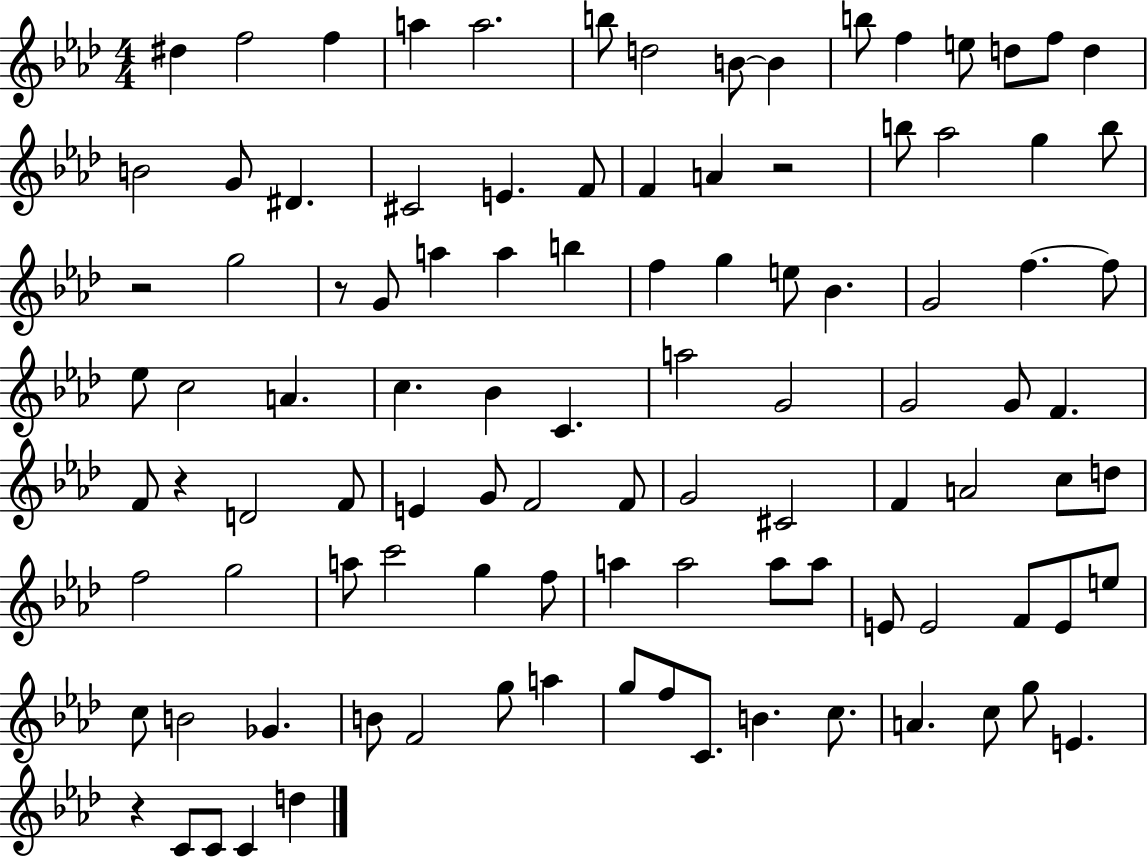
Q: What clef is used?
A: treble